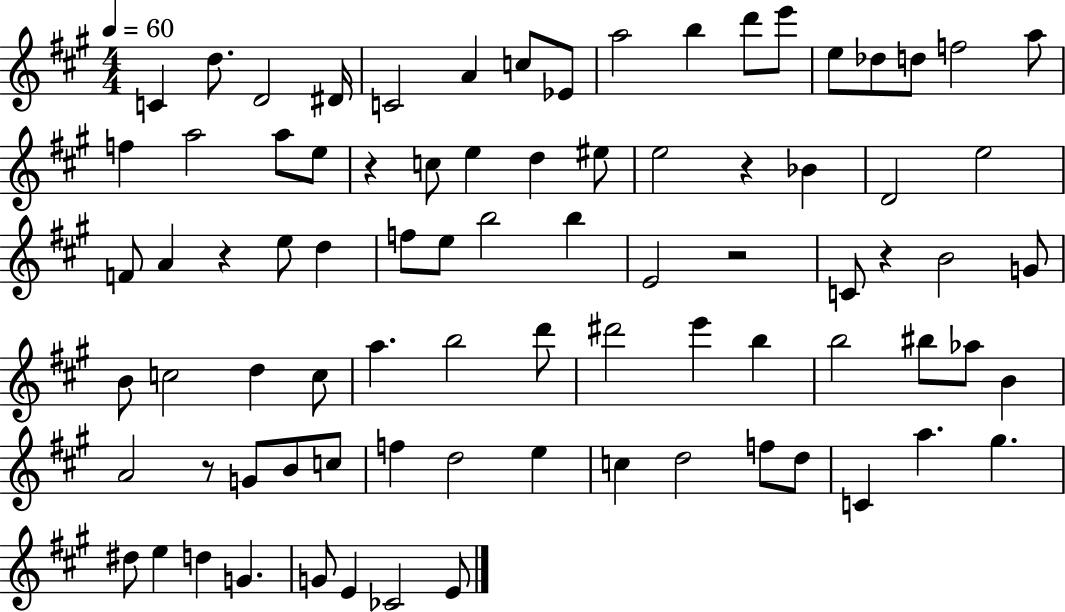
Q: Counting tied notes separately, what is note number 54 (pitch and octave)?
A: Ab5